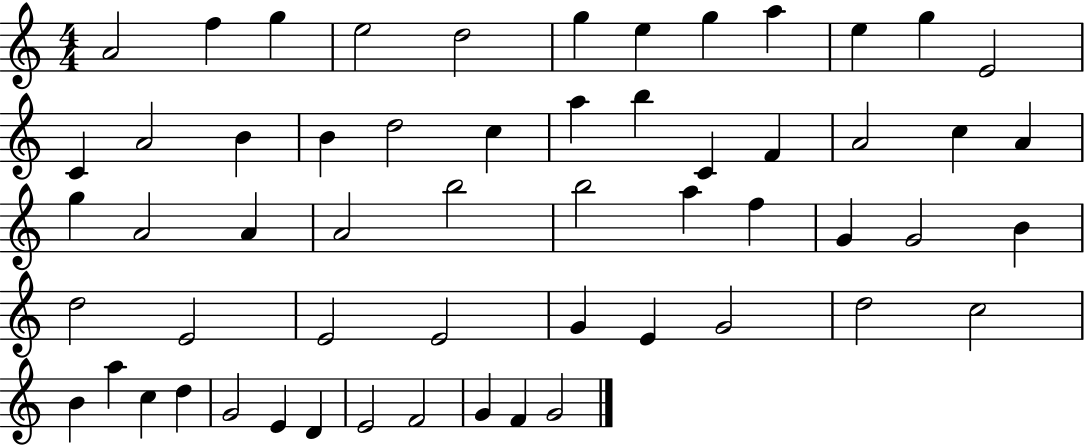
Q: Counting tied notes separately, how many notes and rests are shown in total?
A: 57